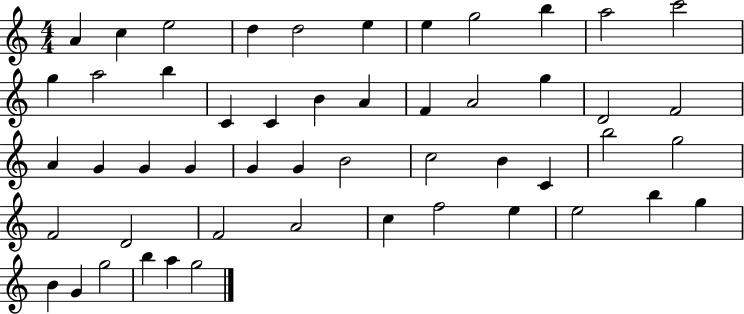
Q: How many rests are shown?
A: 0